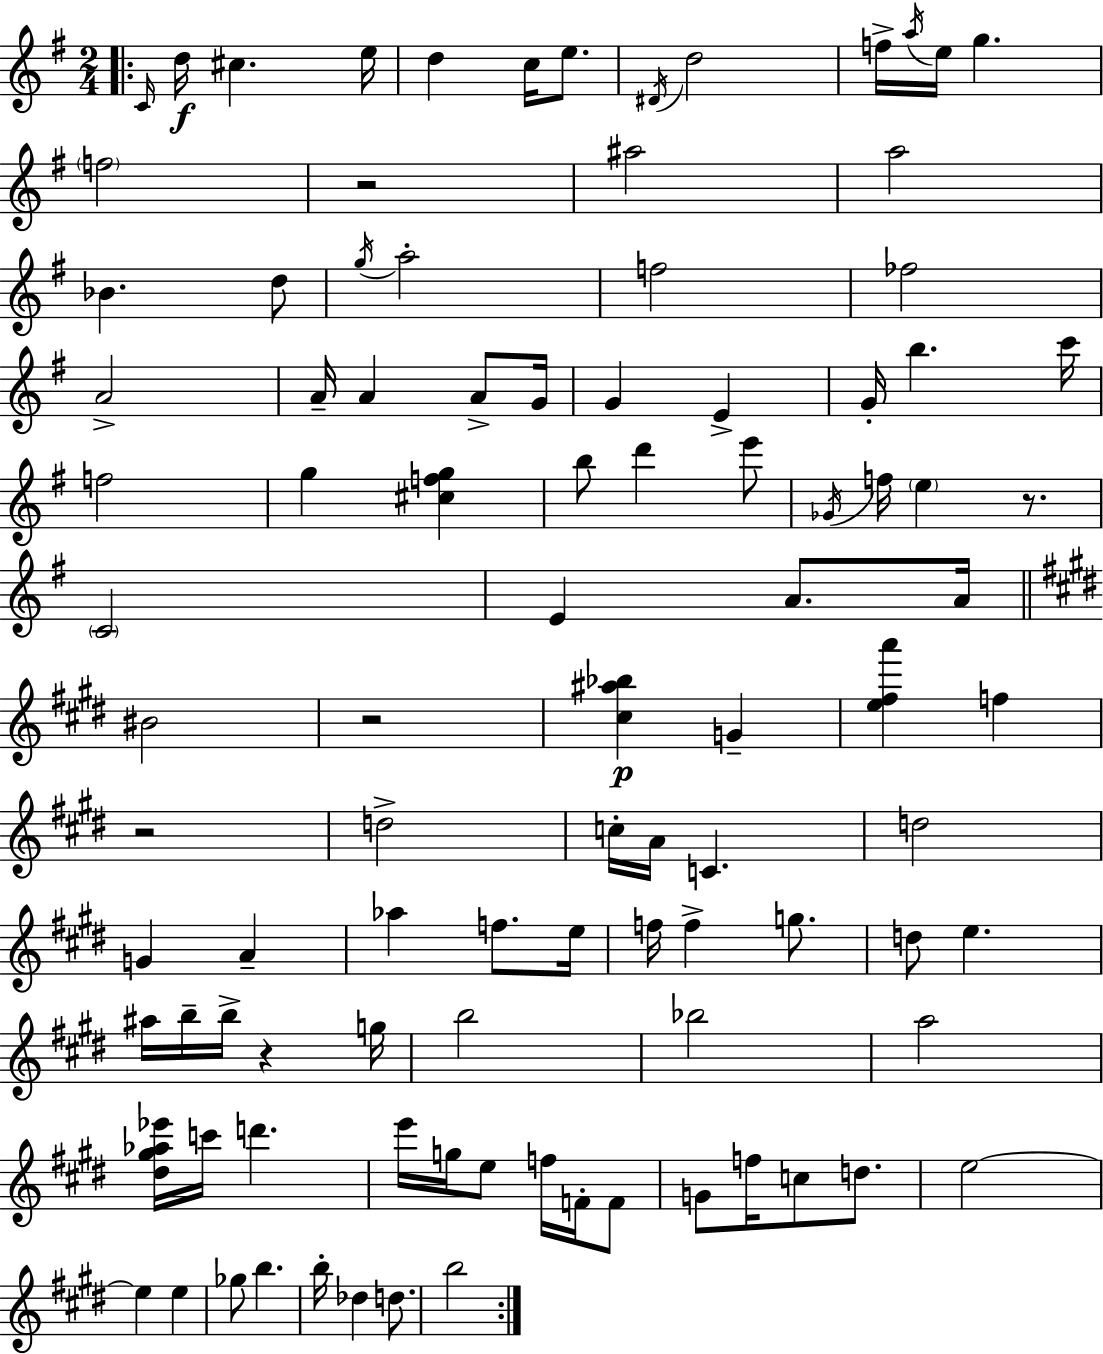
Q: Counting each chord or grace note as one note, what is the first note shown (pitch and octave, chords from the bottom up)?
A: C4